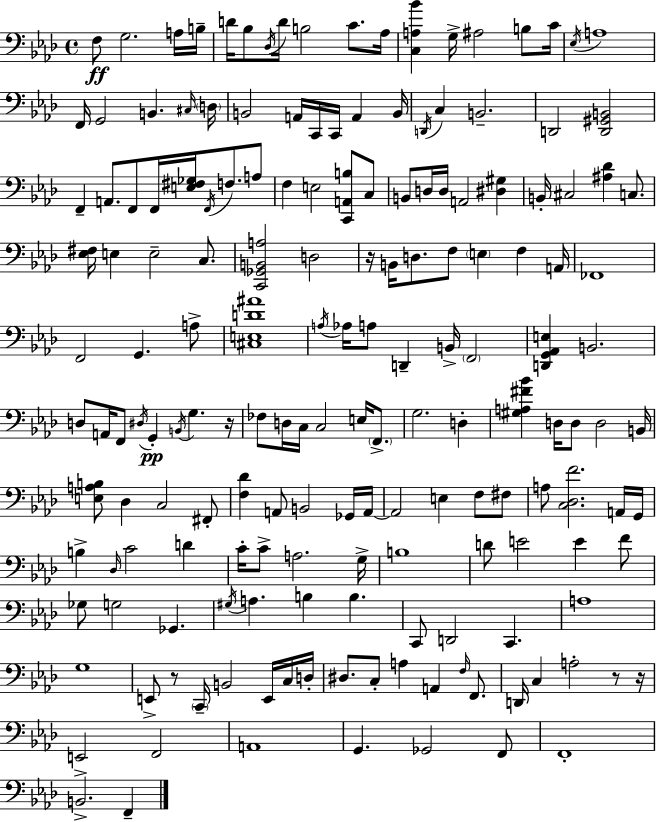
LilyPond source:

{
  \clef bass
  \time 4/4
  \defaultTimeSignature
  \key aes \major
  f8\ff g2. a16 b16-- | d'16 bes8 \acciaccatura { des16 } d'16 b2 c'8. aes16 | <c a bes'>4 g16-> ais2 b8 c'16 | \acciaccatura { ees16 } a1 | \break f,16 g,2 b,4. \grace { cis16 } \parenthesize d16 | b,2 a,16 c,16 c,16 a,4 b,16 | \acciaccatura { d,16 } c4 b,2.-- | d,2 <d, gis, b,>2 | \break f,4-- a,8. f,8 f,16 <e fis ges>16 \acciaccatura { f,16 } f8. a8 | f4 e2 <c, a, b>8 c8 | b,8 d16 d16 a,2 <dis gis>4 | b,16-. cis2 <ais des'>4 c8. | \break <ees fis>16 e4 e2-- c8. | <c, ges, b, a>2 d2 | r16 b,16 d8. f8 \parenthesize e4 f4 a,16 | fes,1 | \break f,2 g,4. a8-> | <cis e d' ais'>1 | \acciaccatura { a16 } aes16 a8 d,4-- b,16-> \parenthesize f,2 | <d, g, aes, e>4 b,2. | \break d8 a,16 f,8 \acciaccatura { dis16 } g,4-.\pp \acciaccatura { b,16 } g4. r16 | fes8 d16 c16 c2 e16 \parenthesize f,8.-> | g2. d4-. | <gis a fis' bes'>4 d16 d8 d2 b,16 | \break <e a b>8 des4 c2 fis,8-. | <f des'>4 a,8 b,2 ges,16 a,16~ | a,2 e4 f8 fis8 | a8 <c des f'>2. a,16 g,16 | \break b4-> \grace { des16 } c'2 d'4 | c'16-. c'8-> a2. g16-> | b1 | d'8 e'2 e'4 f'8 | \break ges8 g2 ges,4. | \acciaccatura { gis16 } a4. b4 b4. | c,8 d,2 c,4. | a1 | \break g1 | e,8-> r8 \parenthesize c,16-- b,2 e,16 c16 d16-. | dis8. c8-. a4 a,4 \grace { f16 } f,8. | d,16 c4 a2-. r8 r16 | \break e,2-> f,2 | a,1 | g,4. ges,2 f,8 | f,1-. | \break b,2.-> f,4-- | \bar "|."
}